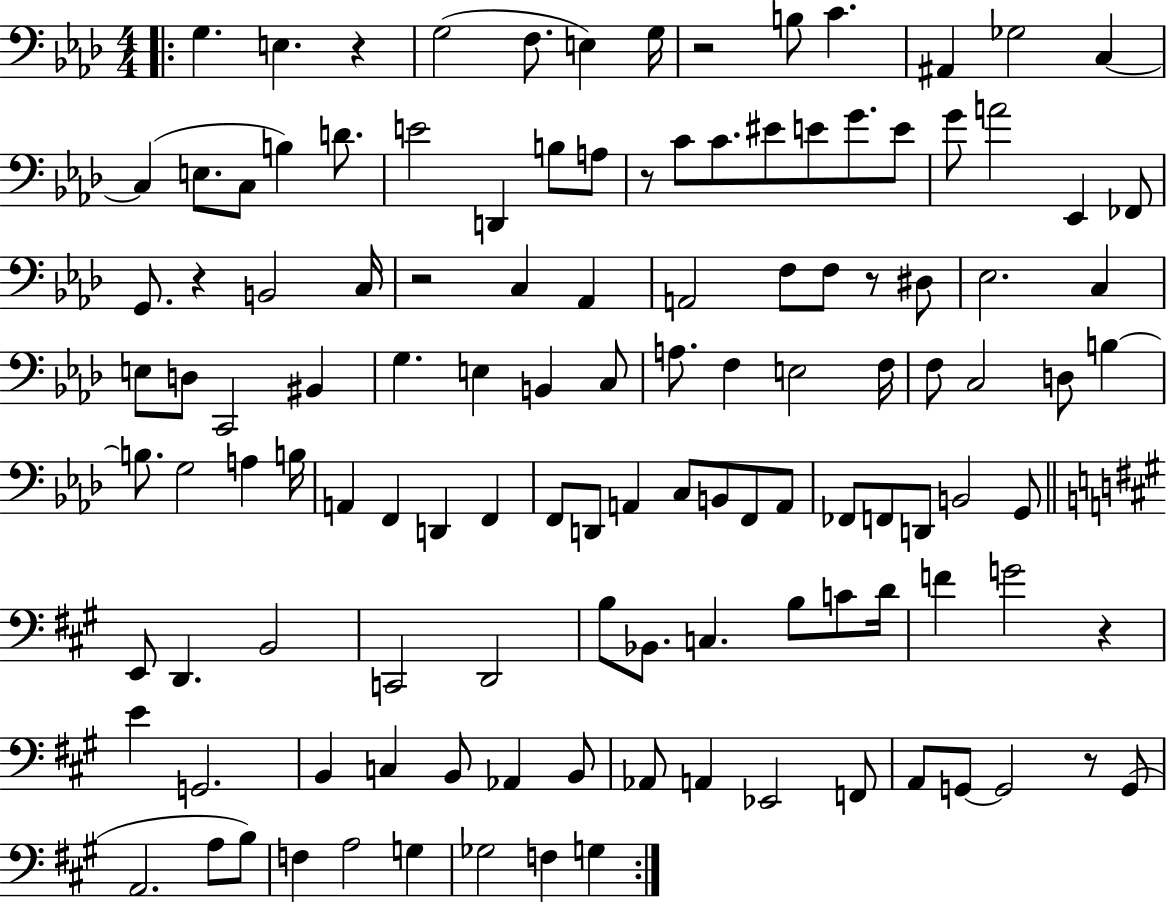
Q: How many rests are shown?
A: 8